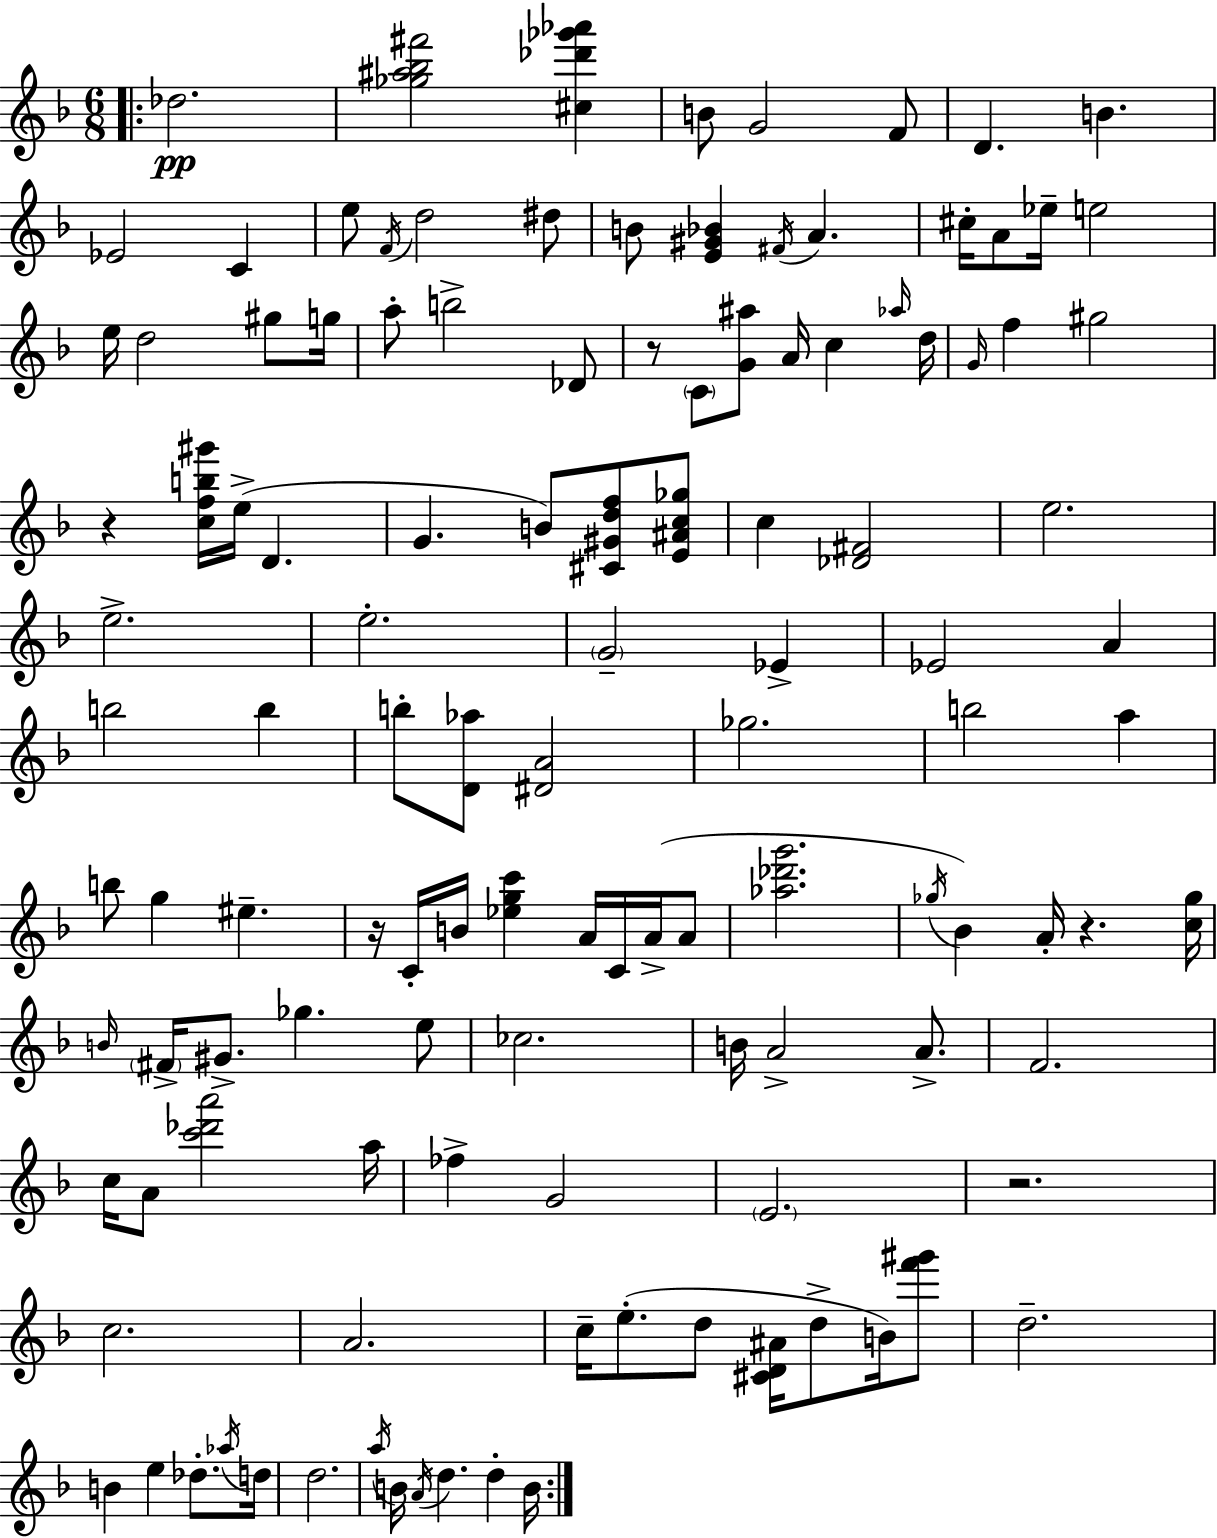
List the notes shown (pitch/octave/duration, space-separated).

Db5/h. [Gb5,A#5,Bb5,F#6]/h [C#5,Db6,Gb6,Ab6]/q B4/e G4/h F4/e D4/q. B4/q. Eb4/h C4/q E5/e {F4/s} D5/h D#5/e B4/e [E4,G#4,Bb4]/q {F#4/s} A4/q. C#5/s A4/e Eb5/s E5/h E5/s D5/h G#5/e G5/s A5/e B5/h Db4/e R/e C4/e [G4,A#5]/e A4/s C5/q {Ab5/s} D5/s {G4/s} F5/q G#5/h R/q [C5,F5,B5,G#6]/s E5/s D4/q. G4/q. B4/e [C#4,G#4,D5,F5]/e [E4,A#4,C5,Gb5]/e C5/q [Db4,F#4]/h E5/h. E5/h. E5/h. G4/h Eb4/q Eb4/h A4/q B5/h B5/q B5/e [D4,Ab5]/e [D#4,A4]/h Gb5/h. B5/h A5/q B5/e G5/q E#5/q. R/s C4/s B4/s [Eb5,G5,C6]/q A4/s C4/s A4/s A4/e [Ab5,Db6,G6]/h. {Gb5/s} Bb4/q A4/s R/q. [C5,Gb5]/s {B4/s} F#4/s G#4/e. Gb5/q. E5/e Cb5/h. B4/s A4/h A4/e. F4/h. C5/s A4/e [C6,Db6,A6]/h A5/s Fb5/q G4/h E4/h. R/h. C5/h. A4/h. C5/s E5/e. D5/e [C#4,D4,A#4]/s D5/e B4/s [F6,G#6]/e D5/h. B4/q E5/q Db5/e. {Ab5/s} D5/s D5/h. {A5/s} B4/s {A4/s} D5/q. D5/q B4/s